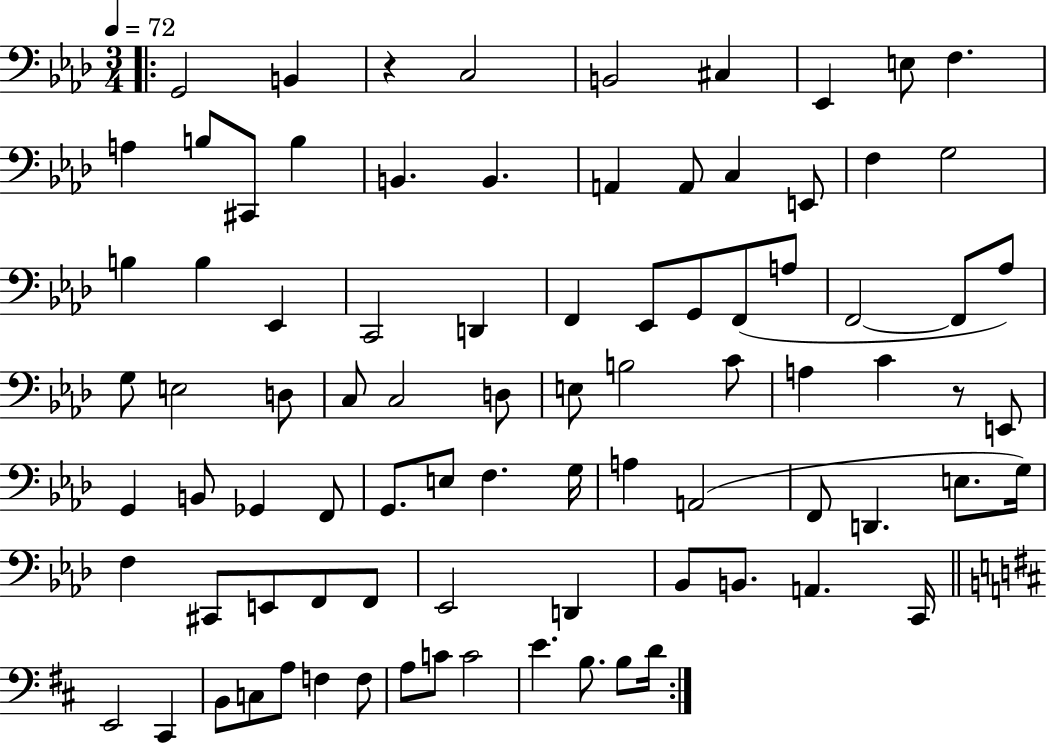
{
  \clef bass
  \numericTimeSignature
  \time 3/4
  \key aes \major
  \tempo 4 = 72
  \repeat volta 2 { \bar ".|:" g,2 b,4 | r4 c2 | b,2 cis4 | ees,4 e8 f4. | \break a4 b8 cis,8 b4 | b,4. b,4. | a,4 a,8 c4 e,8 | f4 g2 | \break b4 b4 ees,4 | c,2 d,4 | f,4 ees,8 g,8 f,8( a8 | f,2~ f,8 aes8) | \break g8 e2 d8 | c8 c2 d8 | e8 b2 c'8 | a4 c'4 r8 e,8 | \break g,4 b,8 ges,4 f,8 | g,8. e8 f4. g16 | a4 a,2( | f,8 d,4. e8. g16) | \break f4 cis,8 e,8 f,8 f,8 | ees,2 d,4 | bes,8 b,8. a,4. c,16 | \bar "||" \break \key d \major e,2 cis,4 | b,8 c8 a8 f4 f8 | a8 c'8 c'2 | e'4. b8. b8 d'16 | \break }
}